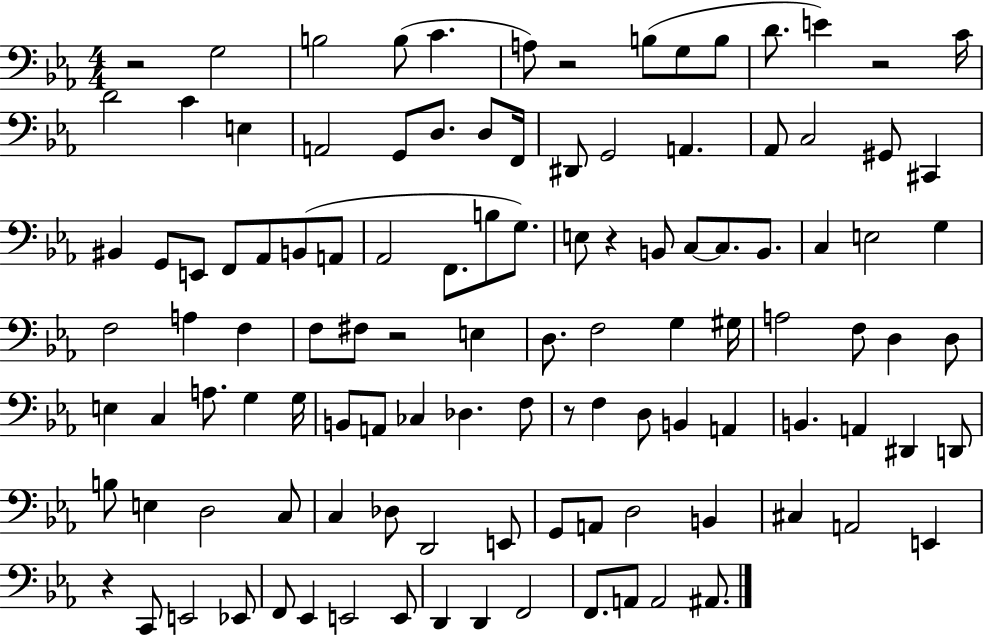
R/h G3/h B3/h B3/e C4/q. A3/e R/h B3/e G3/e B3/e D4/e. E4/q R/h C4/s D4/h C4/q E3/q A2/h G2/e D3/e. D3/e F2/s D#2/e G2/h A2/q. Ab2/e C3/h G#2/e C#2/q B#2/q G2/e E2/e F2/e Ab2/e B2/e A2/e Ab2/h F2/e. B3/e G3/e. E3/e R/q B2/e C3/e C3/e. B2/e. C3/q E3/h G3/q F3/h A3/q F3/q F3/e F#3/e R/h E3/q D3/e. F3/h G3/q G#3/s A3/h F3/e D3/q D3/e E3/q C3/q A3/e. G3/q G3/s B2/e A2/e Cb3/q Db3/q. F3/e R/e F3/q D3/e B2/q A2/q B2/q. A2/q D#2/q D2/e B3/e E3/q D3/h C3/e C3/q Db3/e D2/h E2/e G2/e A2/e D3/h B2/q C#3/q A2/h E2/q R/q C2/e E2/h Eb2/e F2/e Eb2/q E2/h E2/e D2/q D2/q F2/h F2/e. A2/e A2/h A#2/e.